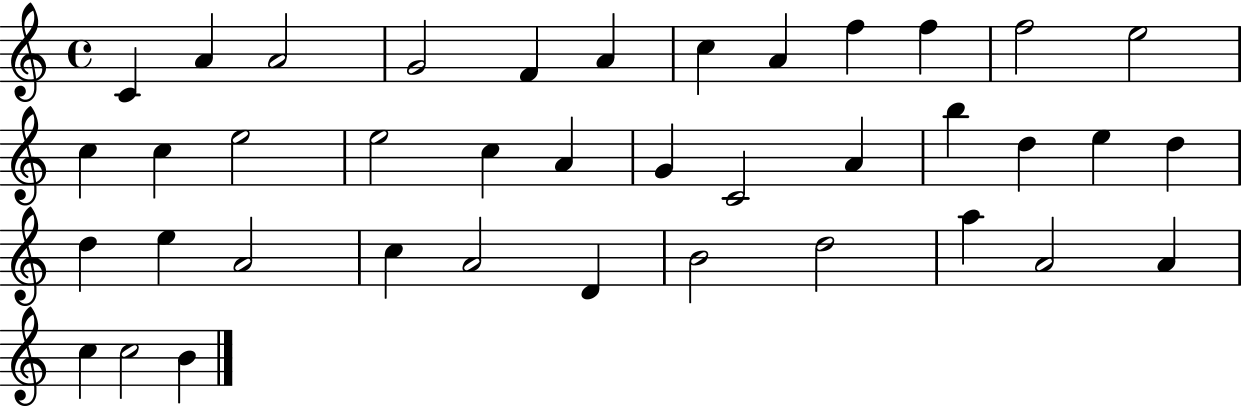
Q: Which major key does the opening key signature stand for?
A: C major